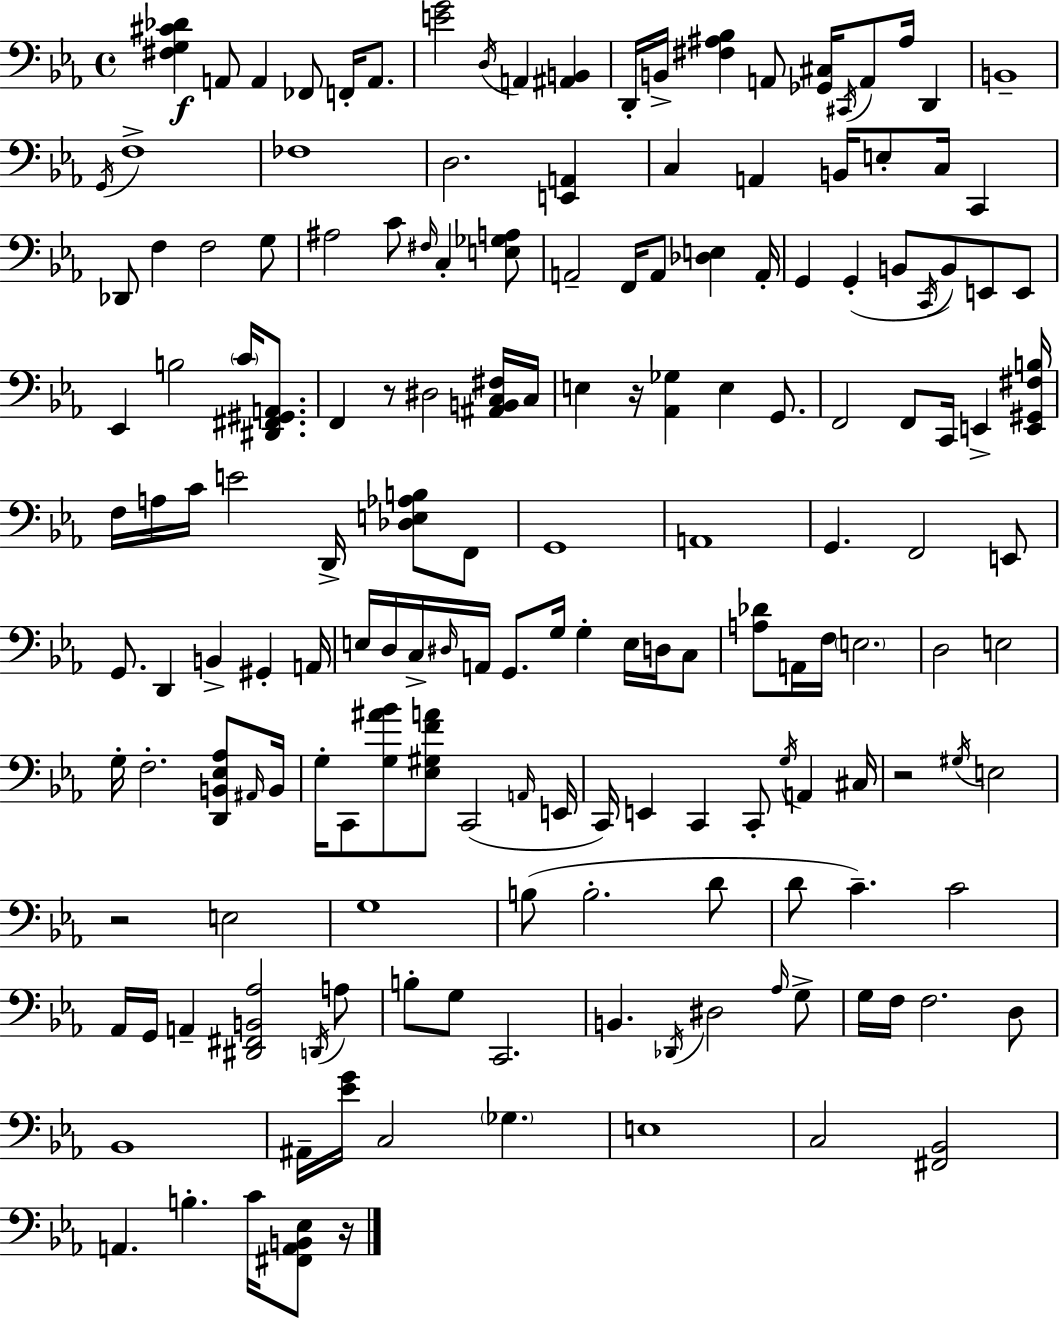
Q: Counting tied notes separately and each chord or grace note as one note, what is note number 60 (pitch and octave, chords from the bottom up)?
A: C3